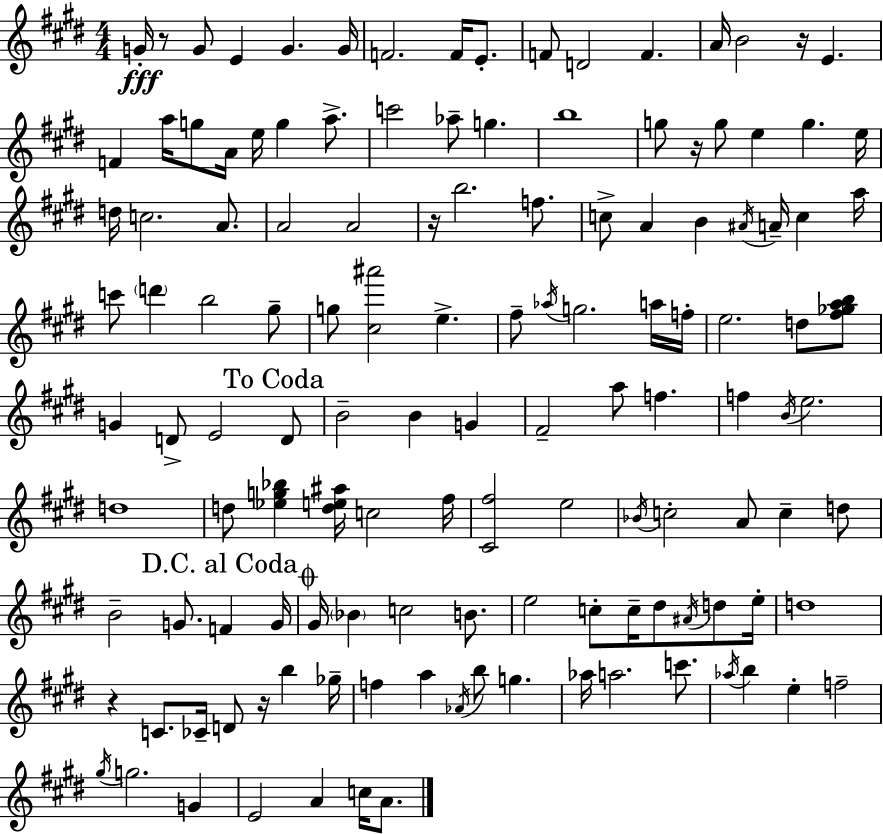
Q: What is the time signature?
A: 4/4